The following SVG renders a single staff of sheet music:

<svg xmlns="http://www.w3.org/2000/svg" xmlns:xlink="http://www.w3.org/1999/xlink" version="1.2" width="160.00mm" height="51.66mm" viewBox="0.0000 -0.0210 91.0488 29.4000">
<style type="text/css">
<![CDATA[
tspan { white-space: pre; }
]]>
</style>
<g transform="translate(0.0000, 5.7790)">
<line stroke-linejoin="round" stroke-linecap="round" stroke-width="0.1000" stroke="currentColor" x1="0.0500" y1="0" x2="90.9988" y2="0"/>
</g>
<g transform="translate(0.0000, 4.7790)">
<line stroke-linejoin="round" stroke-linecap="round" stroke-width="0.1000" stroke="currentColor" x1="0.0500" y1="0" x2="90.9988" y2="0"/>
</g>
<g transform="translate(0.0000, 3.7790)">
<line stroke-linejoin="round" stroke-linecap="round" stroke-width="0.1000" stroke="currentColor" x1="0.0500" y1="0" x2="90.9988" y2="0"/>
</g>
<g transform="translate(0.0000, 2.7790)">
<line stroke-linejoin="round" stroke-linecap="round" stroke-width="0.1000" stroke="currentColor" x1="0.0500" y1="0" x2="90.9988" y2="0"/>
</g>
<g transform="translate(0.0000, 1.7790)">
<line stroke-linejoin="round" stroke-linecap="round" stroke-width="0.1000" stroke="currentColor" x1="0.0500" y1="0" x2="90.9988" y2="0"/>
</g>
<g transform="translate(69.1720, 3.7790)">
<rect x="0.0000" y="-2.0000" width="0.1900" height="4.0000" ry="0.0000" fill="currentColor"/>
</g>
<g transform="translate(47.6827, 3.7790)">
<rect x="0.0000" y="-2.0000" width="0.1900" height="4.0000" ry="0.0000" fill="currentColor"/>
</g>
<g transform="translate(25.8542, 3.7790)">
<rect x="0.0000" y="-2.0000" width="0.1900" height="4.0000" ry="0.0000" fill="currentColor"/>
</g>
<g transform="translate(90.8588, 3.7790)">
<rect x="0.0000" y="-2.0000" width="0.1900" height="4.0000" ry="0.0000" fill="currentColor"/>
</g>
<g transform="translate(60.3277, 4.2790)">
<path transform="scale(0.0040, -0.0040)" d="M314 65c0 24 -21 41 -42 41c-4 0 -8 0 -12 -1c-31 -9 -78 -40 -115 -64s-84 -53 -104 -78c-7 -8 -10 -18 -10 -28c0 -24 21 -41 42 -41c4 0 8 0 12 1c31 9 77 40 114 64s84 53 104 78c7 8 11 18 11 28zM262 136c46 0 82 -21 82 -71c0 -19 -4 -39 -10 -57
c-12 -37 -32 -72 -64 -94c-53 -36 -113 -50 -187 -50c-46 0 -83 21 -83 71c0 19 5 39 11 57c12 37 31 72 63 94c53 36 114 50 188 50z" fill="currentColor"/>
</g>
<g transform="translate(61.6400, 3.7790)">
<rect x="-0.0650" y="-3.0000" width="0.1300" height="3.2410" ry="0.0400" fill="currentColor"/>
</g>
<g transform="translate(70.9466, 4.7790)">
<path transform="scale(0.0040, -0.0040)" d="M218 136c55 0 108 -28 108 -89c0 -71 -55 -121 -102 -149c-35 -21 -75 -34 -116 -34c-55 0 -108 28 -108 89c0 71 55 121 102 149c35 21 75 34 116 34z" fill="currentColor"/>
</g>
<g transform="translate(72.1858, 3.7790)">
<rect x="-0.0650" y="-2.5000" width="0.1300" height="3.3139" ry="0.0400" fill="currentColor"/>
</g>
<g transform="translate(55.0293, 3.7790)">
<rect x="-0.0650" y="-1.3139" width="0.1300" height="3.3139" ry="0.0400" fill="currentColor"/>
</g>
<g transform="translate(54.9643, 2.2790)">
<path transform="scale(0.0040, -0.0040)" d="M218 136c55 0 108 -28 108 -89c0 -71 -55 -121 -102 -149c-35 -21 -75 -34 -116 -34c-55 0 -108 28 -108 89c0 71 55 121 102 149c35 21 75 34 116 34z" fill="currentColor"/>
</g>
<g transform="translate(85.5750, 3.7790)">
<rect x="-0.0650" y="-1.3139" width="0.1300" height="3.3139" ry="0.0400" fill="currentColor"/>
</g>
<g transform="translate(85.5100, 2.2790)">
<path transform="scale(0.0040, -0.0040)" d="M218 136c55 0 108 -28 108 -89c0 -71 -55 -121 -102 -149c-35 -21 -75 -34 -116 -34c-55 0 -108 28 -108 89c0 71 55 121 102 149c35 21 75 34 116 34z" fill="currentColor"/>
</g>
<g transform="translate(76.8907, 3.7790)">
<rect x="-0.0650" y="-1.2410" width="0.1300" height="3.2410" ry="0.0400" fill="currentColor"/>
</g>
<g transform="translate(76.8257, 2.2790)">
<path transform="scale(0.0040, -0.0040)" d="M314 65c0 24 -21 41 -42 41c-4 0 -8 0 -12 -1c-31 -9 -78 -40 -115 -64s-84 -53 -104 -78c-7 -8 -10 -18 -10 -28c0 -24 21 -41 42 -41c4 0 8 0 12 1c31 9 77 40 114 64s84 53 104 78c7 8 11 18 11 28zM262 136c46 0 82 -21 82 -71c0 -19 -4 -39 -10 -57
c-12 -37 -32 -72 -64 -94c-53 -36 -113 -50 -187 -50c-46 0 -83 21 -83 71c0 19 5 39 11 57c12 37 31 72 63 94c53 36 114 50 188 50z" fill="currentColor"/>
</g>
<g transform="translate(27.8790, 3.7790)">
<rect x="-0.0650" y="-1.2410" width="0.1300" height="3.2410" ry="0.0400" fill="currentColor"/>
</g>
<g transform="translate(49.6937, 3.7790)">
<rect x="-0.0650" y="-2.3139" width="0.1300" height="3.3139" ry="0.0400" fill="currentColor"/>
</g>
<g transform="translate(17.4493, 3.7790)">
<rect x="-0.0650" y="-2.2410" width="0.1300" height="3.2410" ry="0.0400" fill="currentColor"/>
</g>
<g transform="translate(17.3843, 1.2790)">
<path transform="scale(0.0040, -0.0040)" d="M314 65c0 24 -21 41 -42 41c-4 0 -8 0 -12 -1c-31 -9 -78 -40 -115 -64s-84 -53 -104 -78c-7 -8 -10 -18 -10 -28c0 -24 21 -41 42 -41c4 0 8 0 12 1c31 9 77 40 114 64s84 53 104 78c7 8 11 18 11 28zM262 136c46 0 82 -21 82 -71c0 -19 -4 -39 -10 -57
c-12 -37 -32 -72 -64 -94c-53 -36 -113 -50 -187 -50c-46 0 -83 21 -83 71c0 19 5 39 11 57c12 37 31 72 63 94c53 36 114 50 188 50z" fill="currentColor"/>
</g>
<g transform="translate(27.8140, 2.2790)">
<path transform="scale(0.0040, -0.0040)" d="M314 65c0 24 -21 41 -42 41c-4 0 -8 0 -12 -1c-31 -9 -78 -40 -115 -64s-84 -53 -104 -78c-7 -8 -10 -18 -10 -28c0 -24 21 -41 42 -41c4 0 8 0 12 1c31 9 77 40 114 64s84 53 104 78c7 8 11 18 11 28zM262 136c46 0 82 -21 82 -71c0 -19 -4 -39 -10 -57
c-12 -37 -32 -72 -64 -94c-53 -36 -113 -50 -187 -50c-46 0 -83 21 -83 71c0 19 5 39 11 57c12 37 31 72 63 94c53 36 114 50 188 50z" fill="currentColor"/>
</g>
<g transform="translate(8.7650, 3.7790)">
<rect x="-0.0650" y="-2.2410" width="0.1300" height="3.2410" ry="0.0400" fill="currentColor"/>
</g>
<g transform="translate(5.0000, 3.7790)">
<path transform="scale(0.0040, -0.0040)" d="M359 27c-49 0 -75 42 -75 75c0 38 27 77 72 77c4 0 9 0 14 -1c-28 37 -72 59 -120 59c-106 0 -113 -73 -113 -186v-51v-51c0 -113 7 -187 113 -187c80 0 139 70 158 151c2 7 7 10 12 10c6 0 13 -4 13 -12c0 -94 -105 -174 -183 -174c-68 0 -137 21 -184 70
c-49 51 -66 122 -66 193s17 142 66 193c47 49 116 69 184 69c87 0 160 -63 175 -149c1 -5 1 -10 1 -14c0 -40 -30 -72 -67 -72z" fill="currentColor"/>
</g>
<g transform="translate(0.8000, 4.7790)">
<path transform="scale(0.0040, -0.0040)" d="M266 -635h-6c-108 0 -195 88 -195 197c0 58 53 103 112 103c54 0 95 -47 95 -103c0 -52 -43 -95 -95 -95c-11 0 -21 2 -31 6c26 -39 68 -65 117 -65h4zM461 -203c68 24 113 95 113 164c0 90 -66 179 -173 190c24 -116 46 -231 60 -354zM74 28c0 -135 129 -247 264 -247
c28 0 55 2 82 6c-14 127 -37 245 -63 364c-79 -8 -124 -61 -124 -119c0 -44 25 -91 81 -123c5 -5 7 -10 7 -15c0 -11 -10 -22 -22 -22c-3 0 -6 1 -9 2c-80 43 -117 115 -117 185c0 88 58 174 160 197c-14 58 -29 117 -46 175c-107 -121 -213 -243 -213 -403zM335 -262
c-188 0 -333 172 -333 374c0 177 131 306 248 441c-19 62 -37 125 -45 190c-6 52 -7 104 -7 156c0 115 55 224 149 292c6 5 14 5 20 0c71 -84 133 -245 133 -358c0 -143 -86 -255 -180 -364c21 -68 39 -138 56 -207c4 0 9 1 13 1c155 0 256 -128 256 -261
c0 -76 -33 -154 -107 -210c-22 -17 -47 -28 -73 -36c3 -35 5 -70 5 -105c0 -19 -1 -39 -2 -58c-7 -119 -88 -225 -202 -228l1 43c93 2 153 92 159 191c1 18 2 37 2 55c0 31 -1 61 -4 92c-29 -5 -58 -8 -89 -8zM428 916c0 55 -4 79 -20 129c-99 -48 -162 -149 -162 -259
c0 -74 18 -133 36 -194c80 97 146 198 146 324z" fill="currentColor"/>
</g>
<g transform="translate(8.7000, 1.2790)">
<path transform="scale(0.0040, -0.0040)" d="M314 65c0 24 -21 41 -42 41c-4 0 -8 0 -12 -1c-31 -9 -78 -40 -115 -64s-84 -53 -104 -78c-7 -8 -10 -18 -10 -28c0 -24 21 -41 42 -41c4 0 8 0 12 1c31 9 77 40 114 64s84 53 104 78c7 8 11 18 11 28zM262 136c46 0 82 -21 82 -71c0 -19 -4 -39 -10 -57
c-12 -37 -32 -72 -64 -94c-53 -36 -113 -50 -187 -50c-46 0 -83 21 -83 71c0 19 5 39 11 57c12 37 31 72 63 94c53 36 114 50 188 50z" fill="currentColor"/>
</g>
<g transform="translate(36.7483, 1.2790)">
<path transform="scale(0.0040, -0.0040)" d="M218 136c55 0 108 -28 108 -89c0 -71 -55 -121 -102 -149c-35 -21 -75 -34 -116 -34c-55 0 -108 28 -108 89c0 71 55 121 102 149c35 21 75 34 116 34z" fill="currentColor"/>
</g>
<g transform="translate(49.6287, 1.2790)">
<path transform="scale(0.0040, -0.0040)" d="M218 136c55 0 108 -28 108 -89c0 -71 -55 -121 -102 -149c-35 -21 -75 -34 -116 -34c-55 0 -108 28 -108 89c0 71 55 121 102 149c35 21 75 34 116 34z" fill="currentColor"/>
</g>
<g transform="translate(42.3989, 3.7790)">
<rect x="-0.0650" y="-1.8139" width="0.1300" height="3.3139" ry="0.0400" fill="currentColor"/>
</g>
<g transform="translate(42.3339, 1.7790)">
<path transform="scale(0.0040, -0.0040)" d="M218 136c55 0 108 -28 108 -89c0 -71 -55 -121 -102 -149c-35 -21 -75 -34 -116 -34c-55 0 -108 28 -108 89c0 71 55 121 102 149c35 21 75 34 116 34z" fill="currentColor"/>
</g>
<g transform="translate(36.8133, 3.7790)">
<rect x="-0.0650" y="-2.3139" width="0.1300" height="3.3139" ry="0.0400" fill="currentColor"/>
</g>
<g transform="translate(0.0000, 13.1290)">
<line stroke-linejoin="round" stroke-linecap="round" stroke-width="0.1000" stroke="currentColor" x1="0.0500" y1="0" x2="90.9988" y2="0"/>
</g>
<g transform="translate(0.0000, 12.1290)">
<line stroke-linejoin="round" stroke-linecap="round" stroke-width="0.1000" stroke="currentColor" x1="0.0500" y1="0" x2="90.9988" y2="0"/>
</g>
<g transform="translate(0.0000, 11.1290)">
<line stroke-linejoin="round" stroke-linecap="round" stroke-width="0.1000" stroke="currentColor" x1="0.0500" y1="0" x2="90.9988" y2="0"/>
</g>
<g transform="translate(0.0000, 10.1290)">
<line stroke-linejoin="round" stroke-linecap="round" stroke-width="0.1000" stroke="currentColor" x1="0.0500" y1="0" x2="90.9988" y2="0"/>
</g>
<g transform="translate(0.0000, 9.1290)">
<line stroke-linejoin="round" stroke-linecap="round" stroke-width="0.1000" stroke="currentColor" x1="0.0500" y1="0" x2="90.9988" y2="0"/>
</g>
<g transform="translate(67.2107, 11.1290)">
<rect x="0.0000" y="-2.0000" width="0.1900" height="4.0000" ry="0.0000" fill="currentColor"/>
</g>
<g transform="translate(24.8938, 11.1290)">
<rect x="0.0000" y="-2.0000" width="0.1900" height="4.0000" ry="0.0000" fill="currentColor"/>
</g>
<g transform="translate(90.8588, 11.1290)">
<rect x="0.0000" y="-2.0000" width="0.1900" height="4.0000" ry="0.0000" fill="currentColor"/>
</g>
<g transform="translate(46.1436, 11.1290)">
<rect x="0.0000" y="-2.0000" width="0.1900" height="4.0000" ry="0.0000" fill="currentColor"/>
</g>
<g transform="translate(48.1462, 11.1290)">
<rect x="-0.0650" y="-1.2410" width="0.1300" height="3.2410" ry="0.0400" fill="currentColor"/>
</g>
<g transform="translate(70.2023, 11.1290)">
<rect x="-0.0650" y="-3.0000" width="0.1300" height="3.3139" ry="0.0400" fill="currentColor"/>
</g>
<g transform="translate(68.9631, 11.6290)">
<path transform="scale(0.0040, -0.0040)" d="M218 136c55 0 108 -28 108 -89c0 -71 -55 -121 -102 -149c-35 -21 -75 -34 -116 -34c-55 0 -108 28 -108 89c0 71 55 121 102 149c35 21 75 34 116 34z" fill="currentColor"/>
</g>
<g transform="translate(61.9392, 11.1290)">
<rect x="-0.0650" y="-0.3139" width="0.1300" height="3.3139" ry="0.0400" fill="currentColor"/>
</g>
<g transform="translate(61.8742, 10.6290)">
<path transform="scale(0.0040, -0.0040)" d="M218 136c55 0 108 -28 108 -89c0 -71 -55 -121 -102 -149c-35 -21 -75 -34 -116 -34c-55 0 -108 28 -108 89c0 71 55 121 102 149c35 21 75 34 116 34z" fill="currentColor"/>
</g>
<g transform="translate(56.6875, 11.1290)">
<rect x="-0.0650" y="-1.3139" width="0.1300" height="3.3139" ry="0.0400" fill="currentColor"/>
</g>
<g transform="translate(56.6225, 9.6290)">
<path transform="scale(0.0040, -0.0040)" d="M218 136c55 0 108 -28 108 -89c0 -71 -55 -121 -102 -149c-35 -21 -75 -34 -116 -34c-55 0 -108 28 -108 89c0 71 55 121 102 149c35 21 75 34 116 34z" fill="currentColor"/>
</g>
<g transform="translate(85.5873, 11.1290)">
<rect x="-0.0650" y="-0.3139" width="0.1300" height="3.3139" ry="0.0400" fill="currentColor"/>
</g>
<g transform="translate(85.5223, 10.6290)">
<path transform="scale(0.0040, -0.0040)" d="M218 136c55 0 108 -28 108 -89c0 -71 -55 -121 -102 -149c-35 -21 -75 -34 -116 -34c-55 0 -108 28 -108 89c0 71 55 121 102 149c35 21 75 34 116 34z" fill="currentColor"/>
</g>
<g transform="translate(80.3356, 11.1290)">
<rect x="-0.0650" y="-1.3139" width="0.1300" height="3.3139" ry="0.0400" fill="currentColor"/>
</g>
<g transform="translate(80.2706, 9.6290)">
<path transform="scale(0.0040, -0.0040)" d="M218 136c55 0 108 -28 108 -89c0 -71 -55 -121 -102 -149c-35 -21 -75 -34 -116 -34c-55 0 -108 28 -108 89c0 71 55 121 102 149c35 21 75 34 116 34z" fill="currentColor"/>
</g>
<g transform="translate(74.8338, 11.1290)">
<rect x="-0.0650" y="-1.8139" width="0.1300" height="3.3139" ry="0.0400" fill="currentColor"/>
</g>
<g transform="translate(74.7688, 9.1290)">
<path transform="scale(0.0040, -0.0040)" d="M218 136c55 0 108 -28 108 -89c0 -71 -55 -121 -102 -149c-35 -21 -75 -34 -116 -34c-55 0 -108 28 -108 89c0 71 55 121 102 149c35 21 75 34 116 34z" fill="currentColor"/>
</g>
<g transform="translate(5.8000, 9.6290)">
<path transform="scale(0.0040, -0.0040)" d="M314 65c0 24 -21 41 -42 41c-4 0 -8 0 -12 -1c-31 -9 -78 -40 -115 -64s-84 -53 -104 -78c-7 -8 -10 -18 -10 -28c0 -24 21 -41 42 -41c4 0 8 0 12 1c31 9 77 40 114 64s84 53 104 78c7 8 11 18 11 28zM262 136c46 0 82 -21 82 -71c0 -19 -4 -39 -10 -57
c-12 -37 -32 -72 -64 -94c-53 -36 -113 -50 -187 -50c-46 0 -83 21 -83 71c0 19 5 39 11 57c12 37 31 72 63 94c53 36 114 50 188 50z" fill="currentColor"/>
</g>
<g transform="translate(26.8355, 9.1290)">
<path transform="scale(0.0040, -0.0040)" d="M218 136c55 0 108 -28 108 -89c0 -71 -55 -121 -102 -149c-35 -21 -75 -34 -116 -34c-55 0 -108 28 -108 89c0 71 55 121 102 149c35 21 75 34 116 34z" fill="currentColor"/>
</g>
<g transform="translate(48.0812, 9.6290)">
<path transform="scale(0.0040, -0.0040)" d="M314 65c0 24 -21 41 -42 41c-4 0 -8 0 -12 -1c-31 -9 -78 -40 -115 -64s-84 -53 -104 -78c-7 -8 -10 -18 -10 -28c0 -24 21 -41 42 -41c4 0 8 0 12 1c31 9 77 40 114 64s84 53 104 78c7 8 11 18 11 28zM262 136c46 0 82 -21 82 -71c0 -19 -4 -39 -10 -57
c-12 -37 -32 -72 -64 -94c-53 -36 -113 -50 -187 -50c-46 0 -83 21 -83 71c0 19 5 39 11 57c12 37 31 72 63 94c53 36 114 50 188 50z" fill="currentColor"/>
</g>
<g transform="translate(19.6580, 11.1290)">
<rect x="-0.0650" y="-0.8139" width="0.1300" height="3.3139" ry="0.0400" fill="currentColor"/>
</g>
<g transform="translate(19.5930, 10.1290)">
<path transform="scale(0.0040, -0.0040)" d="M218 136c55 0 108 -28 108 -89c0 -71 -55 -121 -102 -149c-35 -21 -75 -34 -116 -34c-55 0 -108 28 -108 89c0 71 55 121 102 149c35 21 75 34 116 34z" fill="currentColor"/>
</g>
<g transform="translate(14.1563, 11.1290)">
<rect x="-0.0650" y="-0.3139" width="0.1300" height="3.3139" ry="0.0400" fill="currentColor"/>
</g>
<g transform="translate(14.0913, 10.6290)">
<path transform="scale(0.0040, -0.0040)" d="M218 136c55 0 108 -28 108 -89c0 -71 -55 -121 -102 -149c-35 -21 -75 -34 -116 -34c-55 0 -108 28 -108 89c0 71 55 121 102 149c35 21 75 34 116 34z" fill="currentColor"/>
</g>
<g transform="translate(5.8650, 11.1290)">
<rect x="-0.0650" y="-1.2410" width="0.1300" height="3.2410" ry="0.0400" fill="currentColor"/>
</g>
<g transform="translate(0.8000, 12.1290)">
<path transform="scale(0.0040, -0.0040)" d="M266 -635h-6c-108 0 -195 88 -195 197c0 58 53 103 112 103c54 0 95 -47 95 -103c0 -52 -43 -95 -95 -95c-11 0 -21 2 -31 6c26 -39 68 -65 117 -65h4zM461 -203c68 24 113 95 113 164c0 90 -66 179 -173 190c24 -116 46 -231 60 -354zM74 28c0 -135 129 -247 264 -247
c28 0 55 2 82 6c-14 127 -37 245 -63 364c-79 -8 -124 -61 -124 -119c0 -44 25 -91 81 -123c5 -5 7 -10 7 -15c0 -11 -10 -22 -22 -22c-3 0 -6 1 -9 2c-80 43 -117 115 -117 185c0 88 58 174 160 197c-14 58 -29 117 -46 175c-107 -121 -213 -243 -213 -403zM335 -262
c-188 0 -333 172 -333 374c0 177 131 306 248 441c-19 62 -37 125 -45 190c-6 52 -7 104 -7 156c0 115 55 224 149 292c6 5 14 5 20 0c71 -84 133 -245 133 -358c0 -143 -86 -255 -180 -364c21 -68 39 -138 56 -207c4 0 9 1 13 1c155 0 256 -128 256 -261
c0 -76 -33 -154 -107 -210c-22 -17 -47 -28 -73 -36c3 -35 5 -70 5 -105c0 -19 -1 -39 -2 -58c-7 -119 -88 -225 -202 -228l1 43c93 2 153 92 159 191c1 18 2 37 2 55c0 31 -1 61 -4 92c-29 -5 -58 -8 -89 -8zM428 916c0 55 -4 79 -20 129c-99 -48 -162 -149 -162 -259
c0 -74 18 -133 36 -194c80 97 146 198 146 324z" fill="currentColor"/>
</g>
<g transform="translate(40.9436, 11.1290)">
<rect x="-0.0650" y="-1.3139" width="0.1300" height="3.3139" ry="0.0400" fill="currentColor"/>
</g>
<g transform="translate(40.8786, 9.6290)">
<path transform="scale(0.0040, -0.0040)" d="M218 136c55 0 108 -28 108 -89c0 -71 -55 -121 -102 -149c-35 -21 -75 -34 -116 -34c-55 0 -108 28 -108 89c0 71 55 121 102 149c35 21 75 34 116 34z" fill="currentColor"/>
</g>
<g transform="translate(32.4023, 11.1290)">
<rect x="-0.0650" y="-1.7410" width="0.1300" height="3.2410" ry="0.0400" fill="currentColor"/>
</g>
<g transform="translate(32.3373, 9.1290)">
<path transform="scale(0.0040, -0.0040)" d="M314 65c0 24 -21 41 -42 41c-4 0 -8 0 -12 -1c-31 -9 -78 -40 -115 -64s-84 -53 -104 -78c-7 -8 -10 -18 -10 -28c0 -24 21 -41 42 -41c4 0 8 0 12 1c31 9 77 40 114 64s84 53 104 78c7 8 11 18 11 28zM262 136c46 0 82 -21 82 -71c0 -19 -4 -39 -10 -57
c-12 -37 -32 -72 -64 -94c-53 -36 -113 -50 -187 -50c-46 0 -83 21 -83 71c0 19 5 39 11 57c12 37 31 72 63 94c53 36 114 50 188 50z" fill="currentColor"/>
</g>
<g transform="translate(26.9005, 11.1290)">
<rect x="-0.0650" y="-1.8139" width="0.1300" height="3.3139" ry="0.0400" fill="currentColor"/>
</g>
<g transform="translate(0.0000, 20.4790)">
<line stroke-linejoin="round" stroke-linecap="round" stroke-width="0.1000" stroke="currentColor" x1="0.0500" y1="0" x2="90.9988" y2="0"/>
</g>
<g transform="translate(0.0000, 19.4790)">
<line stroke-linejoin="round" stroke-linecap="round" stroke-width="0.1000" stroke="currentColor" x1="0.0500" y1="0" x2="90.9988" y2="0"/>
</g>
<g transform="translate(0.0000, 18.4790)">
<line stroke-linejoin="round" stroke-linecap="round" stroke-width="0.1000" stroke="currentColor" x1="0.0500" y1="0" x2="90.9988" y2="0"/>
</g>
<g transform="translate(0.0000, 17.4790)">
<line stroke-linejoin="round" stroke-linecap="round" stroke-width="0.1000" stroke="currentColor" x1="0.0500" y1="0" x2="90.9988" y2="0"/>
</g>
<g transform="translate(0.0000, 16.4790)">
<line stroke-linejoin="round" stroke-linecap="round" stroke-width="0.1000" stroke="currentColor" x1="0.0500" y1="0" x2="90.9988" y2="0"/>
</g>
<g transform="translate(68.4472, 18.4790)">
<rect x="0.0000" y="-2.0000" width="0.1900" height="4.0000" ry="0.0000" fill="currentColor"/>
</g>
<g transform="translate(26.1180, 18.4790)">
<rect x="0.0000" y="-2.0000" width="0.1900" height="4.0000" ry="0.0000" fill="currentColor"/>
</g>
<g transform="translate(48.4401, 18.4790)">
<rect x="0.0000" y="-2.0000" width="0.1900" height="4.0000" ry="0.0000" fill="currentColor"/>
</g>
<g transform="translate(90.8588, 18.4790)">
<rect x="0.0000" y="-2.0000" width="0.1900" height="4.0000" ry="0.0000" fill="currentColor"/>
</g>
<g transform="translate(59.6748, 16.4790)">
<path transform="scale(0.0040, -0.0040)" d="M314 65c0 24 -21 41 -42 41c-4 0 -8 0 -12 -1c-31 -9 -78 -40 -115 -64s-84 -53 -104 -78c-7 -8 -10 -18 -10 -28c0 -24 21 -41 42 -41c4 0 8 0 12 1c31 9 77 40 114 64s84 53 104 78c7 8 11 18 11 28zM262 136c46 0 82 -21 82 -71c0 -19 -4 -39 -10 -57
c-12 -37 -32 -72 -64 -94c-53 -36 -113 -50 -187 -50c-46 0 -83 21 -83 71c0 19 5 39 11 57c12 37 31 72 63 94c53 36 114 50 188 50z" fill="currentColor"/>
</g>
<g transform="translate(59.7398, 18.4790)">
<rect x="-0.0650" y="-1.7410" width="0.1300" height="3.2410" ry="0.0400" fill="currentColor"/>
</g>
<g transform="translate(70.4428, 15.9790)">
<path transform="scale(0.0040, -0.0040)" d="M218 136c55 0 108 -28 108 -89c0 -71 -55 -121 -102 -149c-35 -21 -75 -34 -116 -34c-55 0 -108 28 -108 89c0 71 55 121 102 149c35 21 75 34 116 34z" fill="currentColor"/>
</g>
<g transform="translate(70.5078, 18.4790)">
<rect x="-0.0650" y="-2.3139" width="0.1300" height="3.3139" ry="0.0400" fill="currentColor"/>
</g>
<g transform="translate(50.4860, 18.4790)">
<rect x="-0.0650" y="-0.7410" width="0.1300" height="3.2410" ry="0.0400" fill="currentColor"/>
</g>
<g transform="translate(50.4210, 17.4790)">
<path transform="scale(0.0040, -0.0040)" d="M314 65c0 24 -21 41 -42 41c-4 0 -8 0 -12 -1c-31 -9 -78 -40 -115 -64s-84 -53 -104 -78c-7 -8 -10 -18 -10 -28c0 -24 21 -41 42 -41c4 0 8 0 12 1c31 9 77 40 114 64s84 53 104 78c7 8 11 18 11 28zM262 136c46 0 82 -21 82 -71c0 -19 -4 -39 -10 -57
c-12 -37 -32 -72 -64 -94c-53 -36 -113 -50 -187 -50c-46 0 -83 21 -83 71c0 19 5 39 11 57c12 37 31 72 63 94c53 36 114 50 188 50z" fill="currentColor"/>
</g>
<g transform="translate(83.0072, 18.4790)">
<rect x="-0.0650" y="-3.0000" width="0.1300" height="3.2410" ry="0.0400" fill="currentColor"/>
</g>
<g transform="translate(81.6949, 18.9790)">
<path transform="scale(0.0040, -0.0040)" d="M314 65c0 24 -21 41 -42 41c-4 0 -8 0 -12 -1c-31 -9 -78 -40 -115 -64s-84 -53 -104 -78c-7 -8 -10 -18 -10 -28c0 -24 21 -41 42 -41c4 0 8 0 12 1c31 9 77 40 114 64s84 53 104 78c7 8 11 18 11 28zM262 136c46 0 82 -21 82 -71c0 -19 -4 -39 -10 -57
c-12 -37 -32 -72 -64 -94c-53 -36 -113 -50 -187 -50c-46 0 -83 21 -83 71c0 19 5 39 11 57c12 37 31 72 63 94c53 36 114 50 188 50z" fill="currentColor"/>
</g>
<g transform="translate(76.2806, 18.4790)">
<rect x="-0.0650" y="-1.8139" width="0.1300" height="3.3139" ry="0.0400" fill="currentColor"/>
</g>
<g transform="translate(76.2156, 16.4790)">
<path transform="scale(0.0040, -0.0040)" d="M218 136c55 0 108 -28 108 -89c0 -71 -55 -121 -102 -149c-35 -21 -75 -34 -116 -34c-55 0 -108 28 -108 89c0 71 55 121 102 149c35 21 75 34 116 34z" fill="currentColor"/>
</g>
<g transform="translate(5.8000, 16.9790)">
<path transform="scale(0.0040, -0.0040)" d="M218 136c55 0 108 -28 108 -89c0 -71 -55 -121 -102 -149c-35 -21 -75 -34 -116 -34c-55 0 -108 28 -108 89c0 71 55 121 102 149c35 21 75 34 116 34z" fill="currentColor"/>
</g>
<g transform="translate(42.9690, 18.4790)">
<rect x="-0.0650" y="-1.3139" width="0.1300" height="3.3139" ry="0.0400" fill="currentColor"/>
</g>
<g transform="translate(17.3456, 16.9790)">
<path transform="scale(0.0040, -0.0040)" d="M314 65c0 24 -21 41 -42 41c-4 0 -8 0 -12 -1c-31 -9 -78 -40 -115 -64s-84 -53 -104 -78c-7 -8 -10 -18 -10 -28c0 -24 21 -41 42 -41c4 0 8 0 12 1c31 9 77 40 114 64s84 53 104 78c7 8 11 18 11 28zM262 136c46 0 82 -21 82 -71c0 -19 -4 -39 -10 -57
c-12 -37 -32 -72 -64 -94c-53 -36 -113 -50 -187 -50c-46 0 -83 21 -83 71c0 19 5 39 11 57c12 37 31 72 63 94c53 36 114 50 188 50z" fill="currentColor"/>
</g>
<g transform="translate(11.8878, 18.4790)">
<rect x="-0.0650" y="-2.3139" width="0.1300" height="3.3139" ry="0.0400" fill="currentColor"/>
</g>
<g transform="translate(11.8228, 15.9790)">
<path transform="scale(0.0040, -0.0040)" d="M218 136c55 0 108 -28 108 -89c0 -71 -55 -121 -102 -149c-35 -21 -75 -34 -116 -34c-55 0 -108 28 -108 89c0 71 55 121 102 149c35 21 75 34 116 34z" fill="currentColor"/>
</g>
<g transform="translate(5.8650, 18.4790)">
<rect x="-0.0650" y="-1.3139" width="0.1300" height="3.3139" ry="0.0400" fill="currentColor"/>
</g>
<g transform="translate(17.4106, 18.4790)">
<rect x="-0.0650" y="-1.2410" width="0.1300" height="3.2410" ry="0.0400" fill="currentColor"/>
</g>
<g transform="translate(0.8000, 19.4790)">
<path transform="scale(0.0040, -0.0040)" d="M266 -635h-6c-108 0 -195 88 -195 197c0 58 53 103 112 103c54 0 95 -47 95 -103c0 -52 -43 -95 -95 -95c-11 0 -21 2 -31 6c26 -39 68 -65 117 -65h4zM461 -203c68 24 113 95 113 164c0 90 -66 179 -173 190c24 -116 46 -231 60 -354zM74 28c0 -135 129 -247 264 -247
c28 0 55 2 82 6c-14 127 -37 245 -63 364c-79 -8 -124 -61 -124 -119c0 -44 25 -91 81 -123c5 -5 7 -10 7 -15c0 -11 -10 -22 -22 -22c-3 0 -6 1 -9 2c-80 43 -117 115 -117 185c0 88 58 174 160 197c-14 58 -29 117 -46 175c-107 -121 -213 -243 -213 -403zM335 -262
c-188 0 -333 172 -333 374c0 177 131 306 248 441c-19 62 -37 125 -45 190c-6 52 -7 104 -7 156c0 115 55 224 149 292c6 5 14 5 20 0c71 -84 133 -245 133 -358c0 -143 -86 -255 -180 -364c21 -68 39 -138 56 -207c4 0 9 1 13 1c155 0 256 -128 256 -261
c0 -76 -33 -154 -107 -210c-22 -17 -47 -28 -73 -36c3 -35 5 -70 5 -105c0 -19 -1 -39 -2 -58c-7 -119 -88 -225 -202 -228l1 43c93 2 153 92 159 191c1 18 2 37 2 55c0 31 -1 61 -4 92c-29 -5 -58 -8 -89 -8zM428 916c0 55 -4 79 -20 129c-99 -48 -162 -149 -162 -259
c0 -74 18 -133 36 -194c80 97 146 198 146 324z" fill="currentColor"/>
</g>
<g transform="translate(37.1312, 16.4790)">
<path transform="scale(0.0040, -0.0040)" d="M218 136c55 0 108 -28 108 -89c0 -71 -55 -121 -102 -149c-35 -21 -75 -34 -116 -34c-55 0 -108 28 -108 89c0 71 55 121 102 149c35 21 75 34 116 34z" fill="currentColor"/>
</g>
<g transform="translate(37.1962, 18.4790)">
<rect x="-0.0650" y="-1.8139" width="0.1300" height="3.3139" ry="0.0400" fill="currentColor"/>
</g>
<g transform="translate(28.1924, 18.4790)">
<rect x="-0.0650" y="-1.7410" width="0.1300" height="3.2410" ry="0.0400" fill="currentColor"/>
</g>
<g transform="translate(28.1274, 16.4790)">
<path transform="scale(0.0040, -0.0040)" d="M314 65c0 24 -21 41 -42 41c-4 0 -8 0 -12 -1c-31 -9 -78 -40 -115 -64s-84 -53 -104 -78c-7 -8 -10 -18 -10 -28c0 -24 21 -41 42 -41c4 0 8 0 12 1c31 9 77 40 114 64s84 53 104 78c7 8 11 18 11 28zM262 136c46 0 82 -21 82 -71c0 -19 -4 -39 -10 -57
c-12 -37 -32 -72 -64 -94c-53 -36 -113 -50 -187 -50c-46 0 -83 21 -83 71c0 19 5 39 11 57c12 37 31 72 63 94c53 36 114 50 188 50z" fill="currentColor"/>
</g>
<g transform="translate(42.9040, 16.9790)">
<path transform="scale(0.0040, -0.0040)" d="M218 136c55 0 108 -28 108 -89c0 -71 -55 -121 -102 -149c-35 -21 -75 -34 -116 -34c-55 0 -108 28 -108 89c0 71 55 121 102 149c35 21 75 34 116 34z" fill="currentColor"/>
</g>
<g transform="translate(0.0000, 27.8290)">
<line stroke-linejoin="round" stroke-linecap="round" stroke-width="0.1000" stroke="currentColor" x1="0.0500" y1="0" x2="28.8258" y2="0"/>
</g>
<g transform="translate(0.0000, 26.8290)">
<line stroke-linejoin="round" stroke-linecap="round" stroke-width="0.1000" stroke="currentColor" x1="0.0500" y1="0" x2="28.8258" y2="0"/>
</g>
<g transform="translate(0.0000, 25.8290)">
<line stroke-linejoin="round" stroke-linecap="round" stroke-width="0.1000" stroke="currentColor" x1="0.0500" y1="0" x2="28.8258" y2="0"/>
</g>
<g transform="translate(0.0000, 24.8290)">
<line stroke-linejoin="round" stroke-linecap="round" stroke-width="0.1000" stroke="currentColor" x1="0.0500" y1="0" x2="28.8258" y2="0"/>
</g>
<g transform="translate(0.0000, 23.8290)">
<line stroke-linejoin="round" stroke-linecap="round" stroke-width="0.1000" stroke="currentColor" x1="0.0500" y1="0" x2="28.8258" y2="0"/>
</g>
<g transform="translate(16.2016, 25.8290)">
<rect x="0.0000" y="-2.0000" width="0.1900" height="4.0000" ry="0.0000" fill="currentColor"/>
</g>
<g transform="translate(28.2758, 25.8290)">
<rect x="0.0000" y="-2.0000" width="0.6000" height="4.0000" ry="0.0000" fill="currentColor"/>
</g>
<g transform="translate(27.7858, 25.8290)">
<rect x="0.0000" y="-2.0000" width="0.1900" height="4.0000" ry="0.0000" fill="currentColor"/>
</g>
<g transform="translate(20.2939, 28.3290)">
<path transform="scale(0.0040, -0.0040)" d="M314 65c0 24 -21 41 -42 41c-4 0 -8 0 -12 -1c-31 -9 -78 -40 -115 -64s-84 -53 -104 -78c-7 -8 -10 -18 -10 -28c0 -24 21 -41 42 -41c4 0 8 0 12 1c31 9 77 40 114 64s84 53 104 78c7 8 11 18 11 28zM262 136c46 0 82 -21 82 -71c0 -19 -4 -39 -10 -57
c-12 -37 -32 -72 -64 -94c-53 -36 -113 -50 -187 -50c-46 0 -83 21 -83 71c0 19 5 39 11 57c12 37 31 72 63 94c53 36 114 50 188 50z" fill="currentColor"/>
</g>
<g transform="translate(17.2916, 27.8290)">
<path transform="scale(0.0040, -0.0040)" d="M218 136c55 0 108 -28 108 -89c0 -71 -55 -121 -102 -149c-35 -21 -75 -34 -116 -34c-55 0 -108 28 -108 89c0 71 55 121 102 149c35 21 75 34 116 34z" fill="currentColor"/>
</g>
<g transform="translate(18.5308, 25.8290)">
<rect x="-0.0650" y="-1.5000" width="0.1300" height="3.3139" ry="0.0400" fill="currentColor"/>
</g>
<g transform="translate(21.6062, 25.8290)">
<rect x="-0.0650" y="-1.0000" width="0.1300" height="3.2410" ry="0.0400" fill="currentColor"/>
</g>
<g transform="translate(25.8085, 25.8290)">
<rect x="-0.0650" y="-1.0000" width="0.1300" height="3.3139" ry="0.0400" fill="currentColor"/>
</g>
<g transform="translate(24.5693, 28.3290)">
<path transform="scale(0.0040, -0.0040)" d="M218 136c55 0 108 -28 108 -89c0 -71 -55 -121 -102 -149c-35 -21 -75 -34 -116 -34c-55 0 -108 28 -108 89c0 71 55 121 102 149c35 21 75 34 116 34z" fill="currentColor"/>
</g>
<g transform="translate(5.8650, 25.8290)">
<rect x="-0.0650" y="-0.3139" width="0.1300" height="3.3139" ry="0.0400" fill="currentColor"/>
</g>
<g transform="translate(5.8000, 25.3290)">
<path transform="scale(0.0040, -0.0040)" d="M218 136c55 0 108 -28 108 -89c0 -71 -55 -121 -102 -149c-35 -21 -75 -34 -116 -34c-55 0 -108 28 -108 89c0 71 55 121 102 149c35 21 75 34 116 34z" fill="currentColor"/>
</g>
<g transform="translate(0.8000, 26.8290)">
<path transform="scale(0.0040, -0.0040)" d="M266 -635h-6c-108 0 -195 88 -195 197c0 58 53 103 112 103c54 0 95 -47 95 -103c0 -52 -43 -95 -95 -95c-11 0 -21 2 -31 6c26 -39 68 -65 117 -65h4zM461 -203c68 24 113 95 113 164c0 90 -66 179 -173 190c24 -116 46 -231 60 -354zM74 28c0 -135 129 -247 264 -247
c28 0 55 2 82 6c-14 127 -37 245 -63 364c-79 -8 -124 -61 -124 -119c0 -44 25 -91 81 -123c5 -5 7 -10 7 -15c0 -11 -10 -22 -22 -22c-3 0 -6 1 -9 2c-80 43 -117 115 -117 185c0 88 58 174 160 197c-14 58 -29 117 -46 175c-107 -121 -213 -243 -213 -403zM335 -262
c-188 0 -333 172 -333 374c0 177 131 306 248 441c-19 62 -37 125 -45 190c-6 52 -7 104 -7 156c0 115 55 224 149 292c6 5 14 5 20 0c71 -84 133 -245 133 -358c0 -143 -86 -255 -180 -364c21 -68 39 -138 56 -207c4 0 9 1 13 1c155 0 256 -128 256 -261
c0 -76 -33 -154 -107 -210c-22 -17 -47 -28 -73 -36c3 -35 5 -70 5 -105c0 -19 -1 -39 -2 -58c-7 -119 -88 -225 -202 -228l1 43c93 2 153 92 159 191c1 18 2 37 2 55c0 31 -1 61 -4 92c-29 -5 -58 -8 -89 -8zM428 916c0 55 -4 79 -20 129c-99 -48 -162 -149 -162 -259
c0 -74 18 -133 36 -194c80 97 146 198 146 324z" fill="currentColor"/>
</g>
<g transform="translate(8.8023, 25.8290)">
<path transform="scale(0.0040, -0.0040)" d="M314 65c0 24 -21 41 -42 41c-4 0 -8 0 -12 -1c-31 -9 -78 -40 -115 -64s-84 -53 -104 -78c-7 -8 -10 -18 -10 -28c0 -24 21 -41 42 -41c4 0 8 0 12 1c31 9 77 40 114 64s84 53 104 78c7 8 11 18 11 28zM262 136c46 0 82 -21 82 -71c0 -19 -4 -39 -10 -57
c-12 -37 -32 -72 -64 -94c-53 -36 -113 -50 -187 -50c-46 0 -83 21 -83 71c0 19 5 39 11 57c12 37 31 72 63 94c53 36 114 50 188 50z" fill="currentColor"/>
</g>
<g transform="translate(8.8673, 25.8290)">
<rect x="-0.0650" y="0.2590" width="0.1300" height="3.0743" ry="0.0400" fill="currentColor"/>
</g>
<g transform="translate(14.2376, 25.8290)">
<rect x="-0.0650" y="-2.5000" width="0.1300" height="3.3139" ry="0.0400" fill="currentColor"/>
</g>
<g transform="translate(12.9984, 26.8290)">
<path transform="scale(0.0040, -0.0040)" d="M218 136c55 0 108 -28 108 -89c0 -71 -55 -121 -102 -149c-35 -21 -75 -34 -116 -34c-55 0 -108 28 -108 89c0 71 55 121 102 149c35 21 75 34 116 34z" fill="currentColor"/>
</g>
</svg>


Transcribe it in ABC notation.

X:1
T:
M:C
L:1/8
K:C
g4 g4 | e4 g2 f2 | g2 e2 A4 | G2 e4 e2 |
e4 c2 d2 | f2 f4 e2 | e4 e2 c2 | A2 f2 e2 c2 |
e2 g2 e4 | f4 f2 e2 | d4 f4 | g2 f2 A4 |
c2 B4 G2 | E2 D4 D2 |]